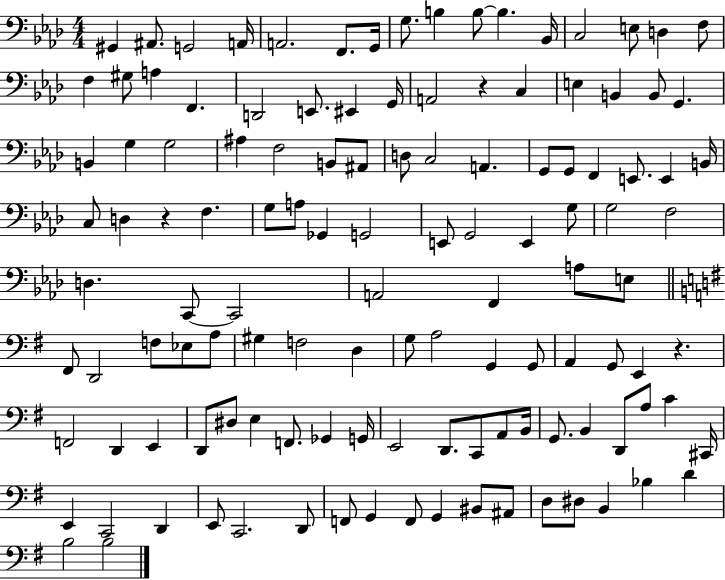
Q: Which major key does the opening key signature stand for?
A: Ab major